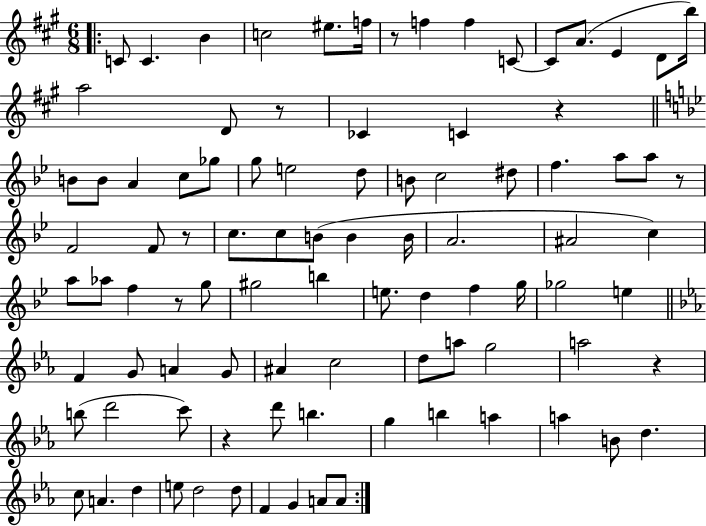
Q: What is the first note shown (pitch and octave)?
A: C4